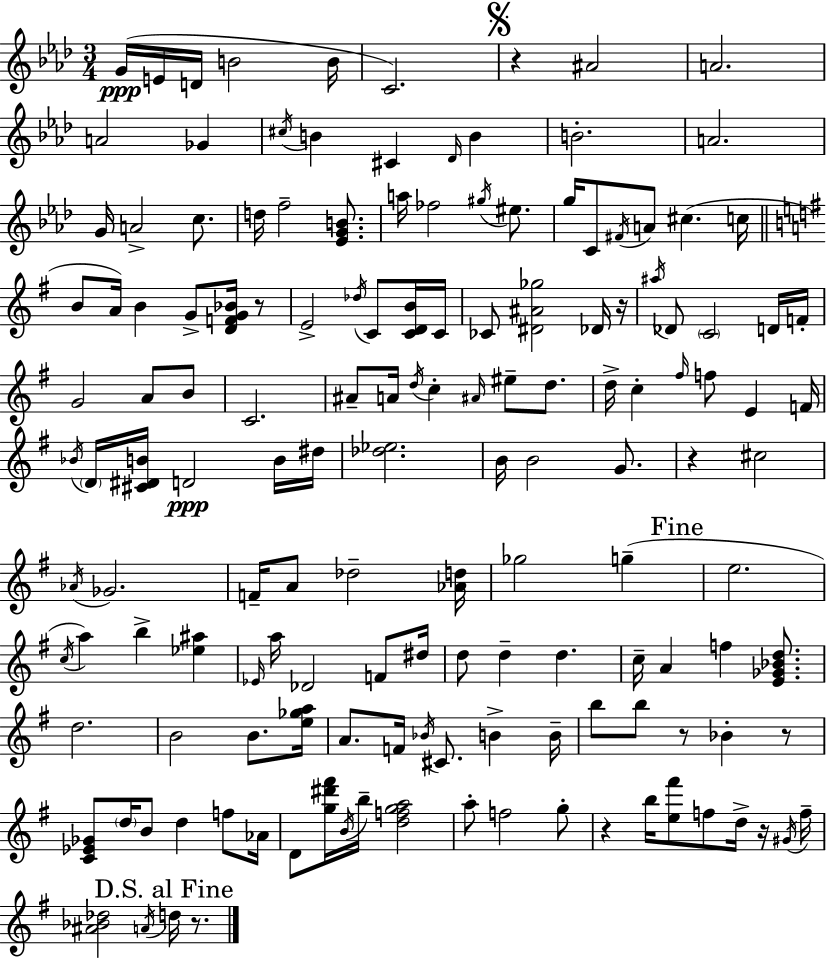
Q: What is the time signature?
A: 3/4